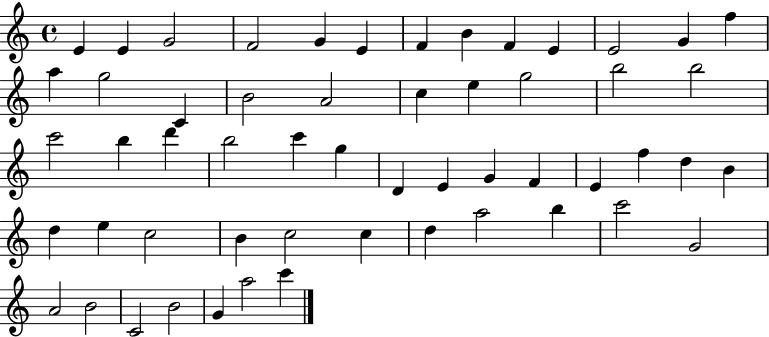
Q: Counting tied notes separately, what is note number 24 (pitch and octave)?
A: C6